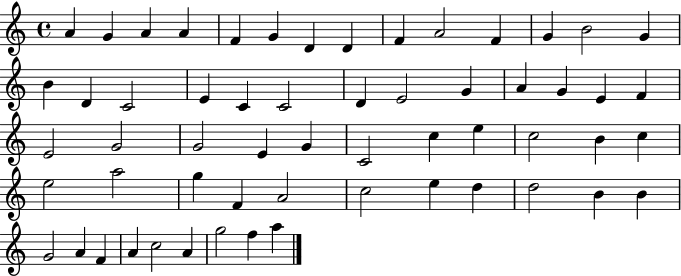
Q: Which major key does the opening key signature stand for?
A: C major